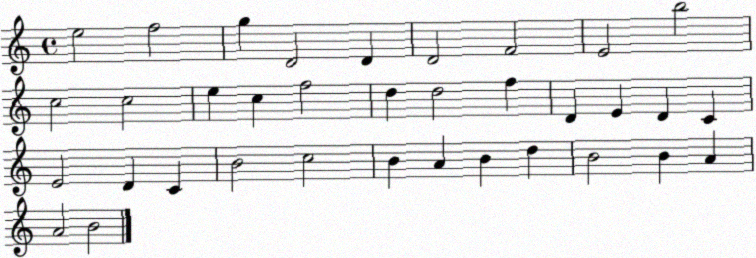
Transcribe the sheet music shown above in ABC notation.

X:1
T:
M:C
L:1/8
K:C
e4 f4 | g2 D4 D2 | D4 F4 | E4 b4 |
c4 c4 | e2 c2 f4 | d2 d4 f2 | D2 E2 D2 C2 |
E4 D2 C2 | B4 c4 | B2 A2 B2 d2 | B4 B2 A2 |
A4 B4 |]